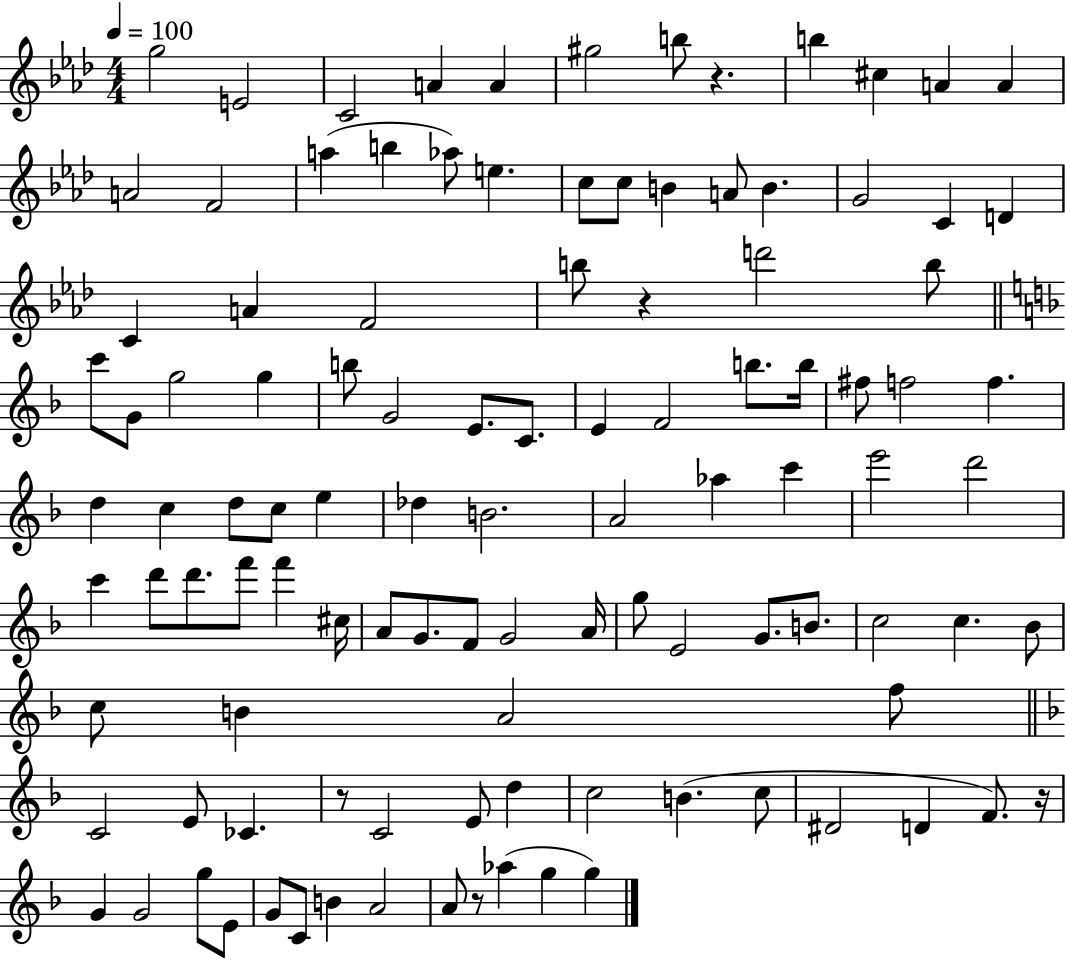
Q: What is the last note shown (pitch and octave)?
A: G5